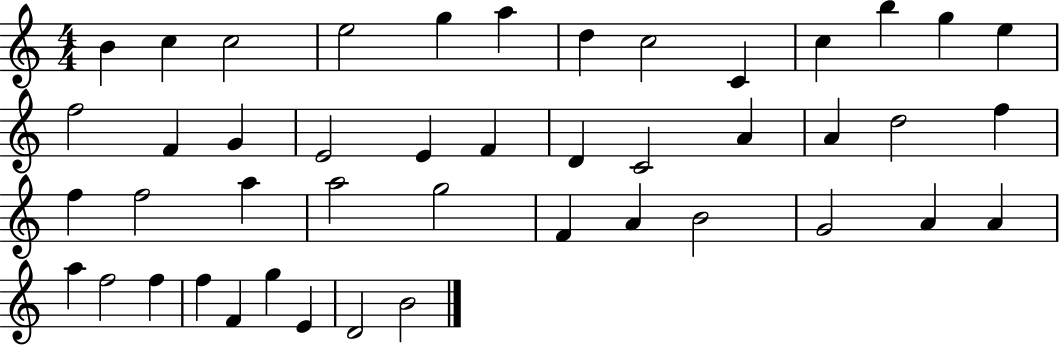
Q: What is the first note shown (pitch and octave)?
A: B4